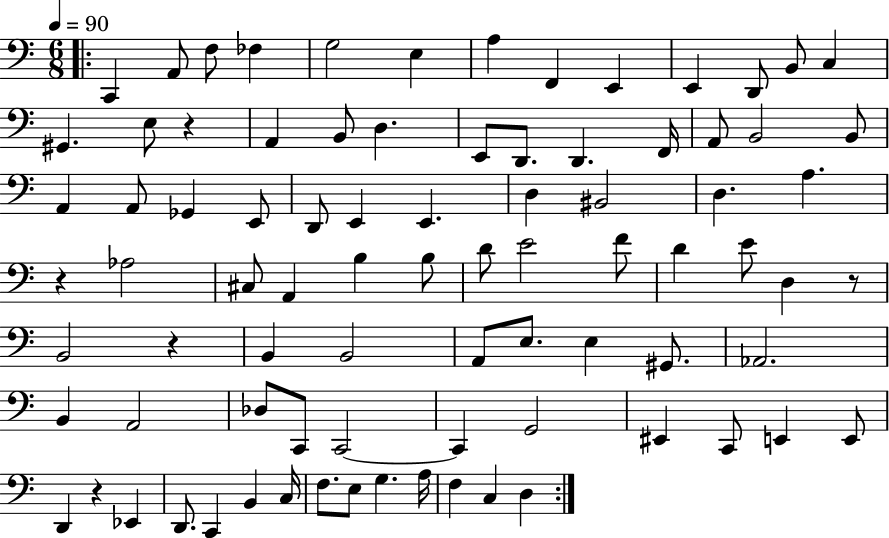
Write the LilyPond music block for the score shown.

{
  \clef bass
  \numericTimeSignature
  \time 6/8
  \key c \major
  \tempo 4 = 90
  \repeat volta 2 { \bar ".|:" c,4 a,8 f8 fes4 | g2 e4 | a4 f,4 e,4 | e,4 d,8 b,8 c4 | \break gis,4. e8 r4 | a,4 b,8 d4. | e,8 d,8. d,4. f,16 | a,8 b,2 b,8 | \break a,4 a,8 ges,4 e,8 | d,8 e,4 e,4. | d4 bis,2 | d4. a4. | \break r4 aes2 | cis8 a,4 b4 b8 | d'8 e'2 f'8 | d'4 e'8 d4 r8 | \break b,2 r4 | b,4 b,2 | a,8 e8. e4 gis,8. | aes,2. | \break b,4 a,2 | des8 c,8 c,2~ | c,4 g,2 | eis,4 c,8 e,4 e,8 | \break d,4 r4 ees,4 | d,8. c,4 b,4 c16 | f8. e8 g4. a16 | f4 c4 d4 | \break }
}